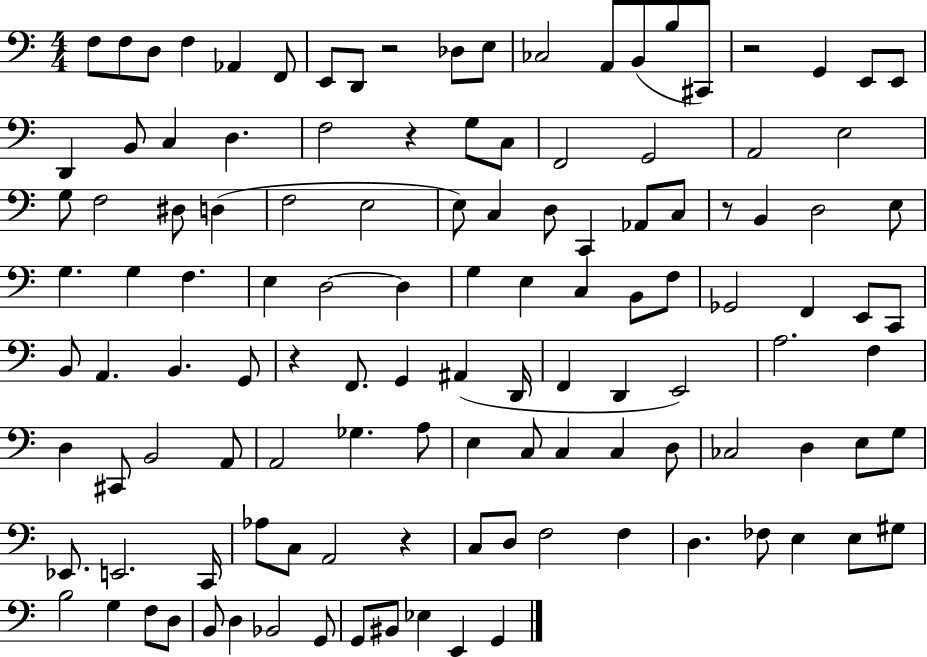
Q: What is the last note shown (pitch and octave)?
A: G2